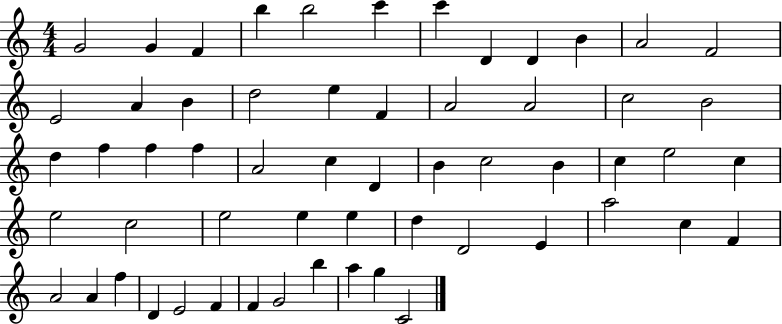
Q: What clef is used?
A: treble